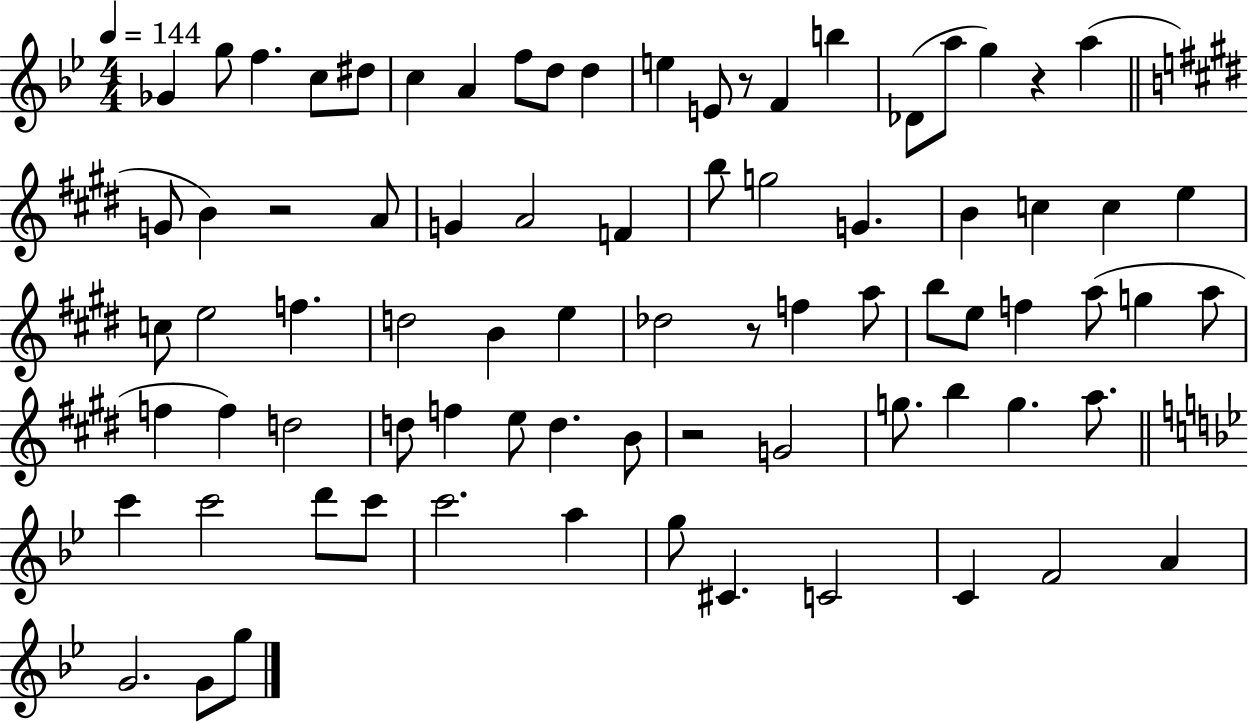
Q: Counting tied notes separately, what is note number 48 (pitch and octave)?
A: F5